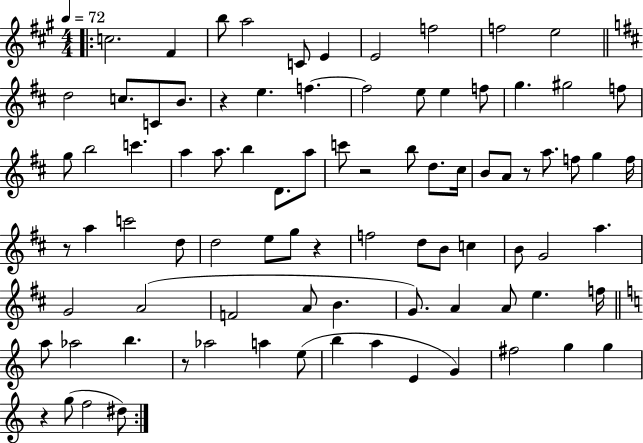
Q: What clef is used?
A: treble